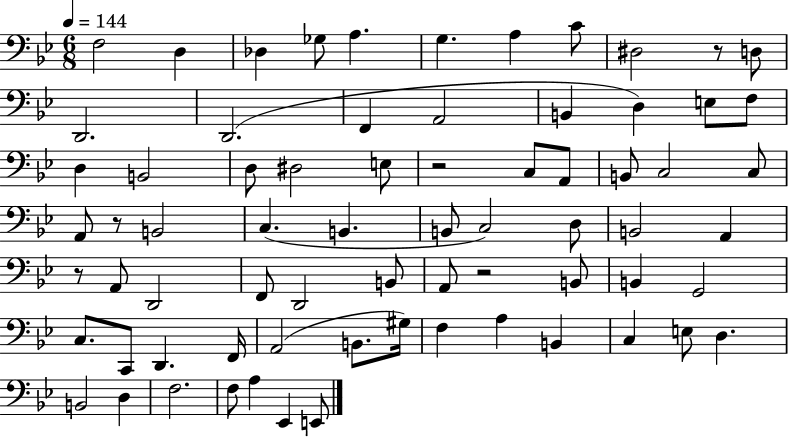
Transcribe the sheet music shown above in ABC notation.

X:1
T:
M:6/8
L:1/8
Q:1/4=144
K:Bb clef=bass
F,4 D,2 | _D,2 _G, A,3 | G,3 A,2 C | ^D,4 z =D, |
D,,6 | (D,,6 | F,,2 A,,4 | =B,,2 D,2) =E, F, |
D,2 =B,,4 | D, ^D,4 =E, | z4 C, A,, | =B,, C,4 C, |
A,, z =B,,4 | (C,3 =B,,3 | =B,, C,4) D, | =B,,4 A,,2 |
z A,, D,,4 | F,, D,,4 =B,, | A,, z4 =B,, | =B,,2 G,,4 |
C,3/2 C,, D,,3 F,,/2 | (A,,4 =B,,3/2 ^G,/2) | F,2 A,2 =B,,2 | C,2 =E, D,3 |
=B,,4 D,2 | F,6 | F, A,2 E,,2 =E,, |]